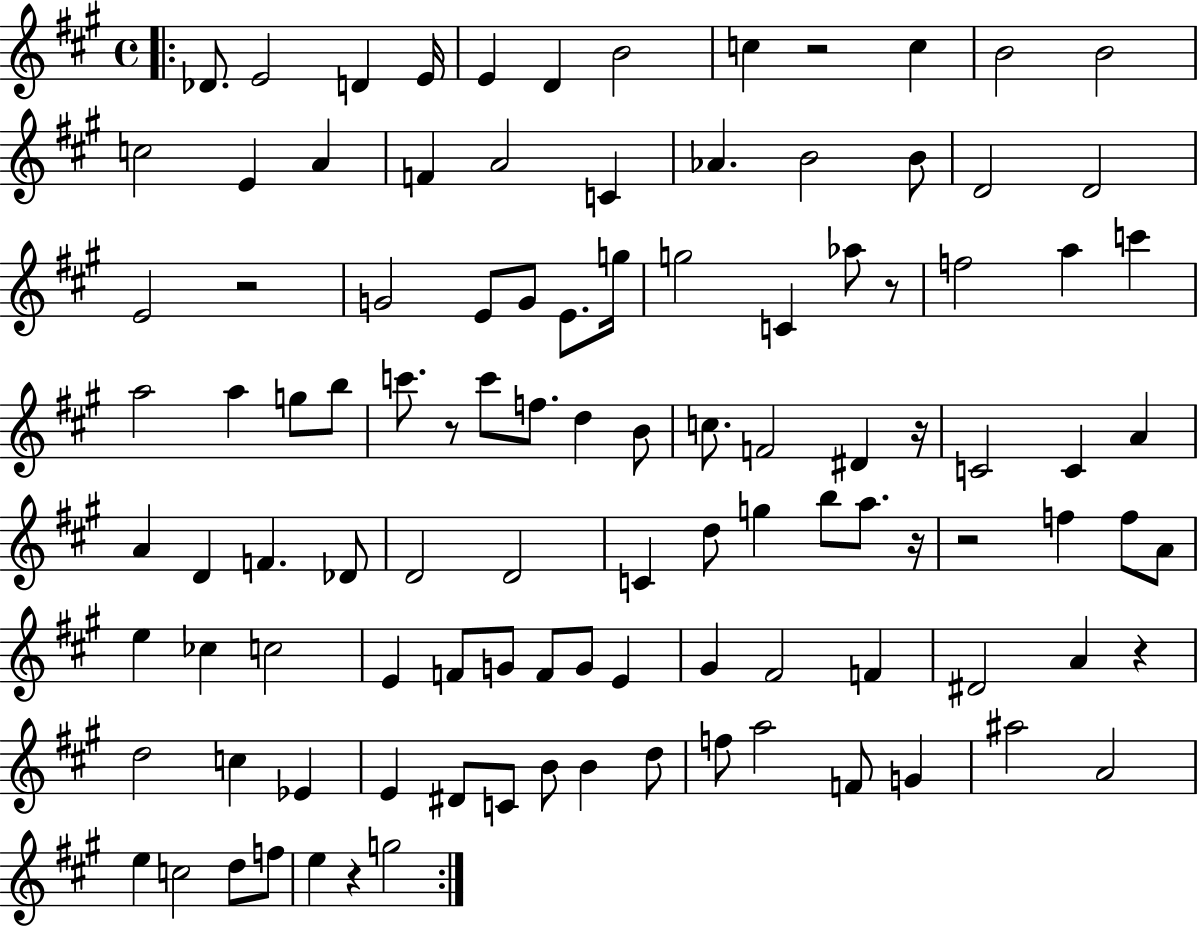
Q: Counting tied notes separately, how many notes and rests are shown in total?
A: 107